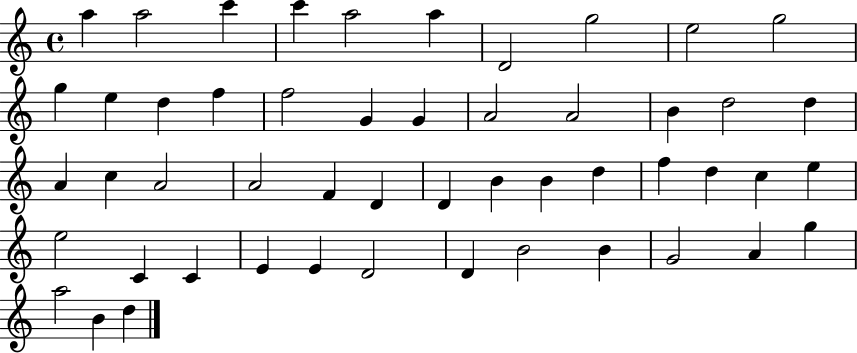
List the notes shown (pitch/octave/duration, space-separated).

A5/q A5/h C6/q C6/q A5/h A5/q D4/h G5/h E5/h G5/h G5/q E5/q D5/q F5/q F5/h G4/q G4/q A4/h A4/h B4/q D5/h D5/q A4/q C5/q A4/h A4/h F4/q D4/q D4/q B4/q B4/q D5/q F5/q D5/q C5/q E5/q E5/h C4/q C4/q E4/q E4/q D4/h D4/q B4/h B4/q G4/h A4/q G5/q A5/h B4/q D5/q